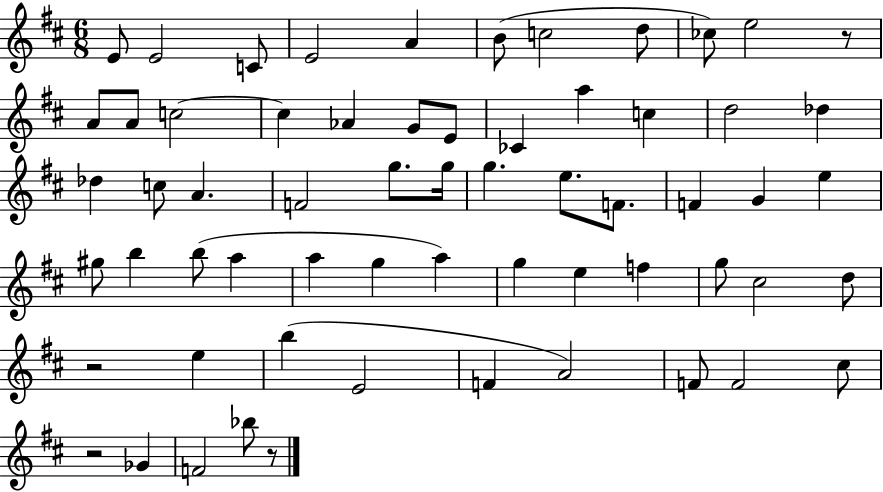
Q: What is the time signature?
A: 6/8